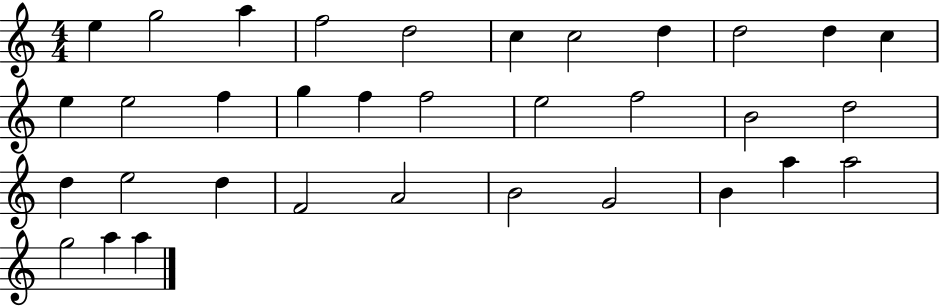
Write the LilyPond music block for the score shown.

{
  \clef treble
  \numericTimeSignature
  \time 4/4
  \key c \major
  e''4 g''2 a''4 | f''2 d''2 | c''4 c''2 d''4 | d''2 d''4 c''4 | \break e''4 e''2 f''4 | g''4 f''4 f''2 | e''2 f''2 | b'2 d''2 | \break d''4 e''2 d''4 | f'2 a'2 | b'2 g'2 | b'4 a''4 a''2 | \break g''2 a''4 a''4 | \bar "|."
}